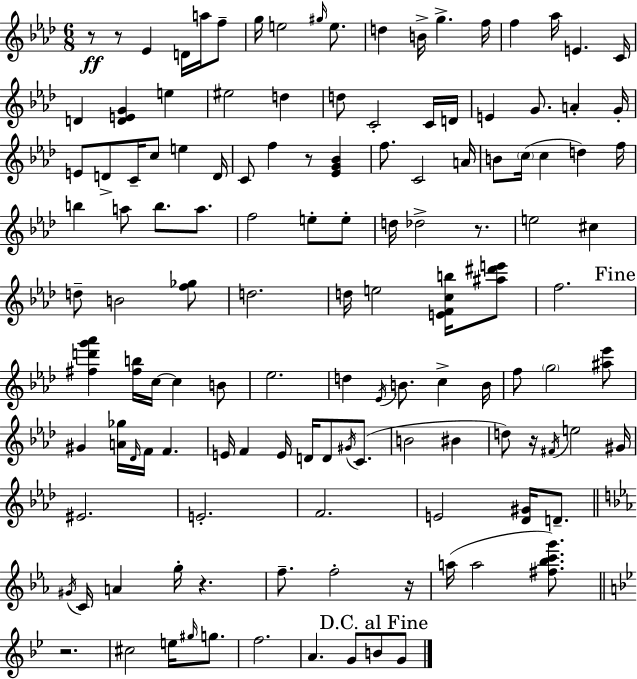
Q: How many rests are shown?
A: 8